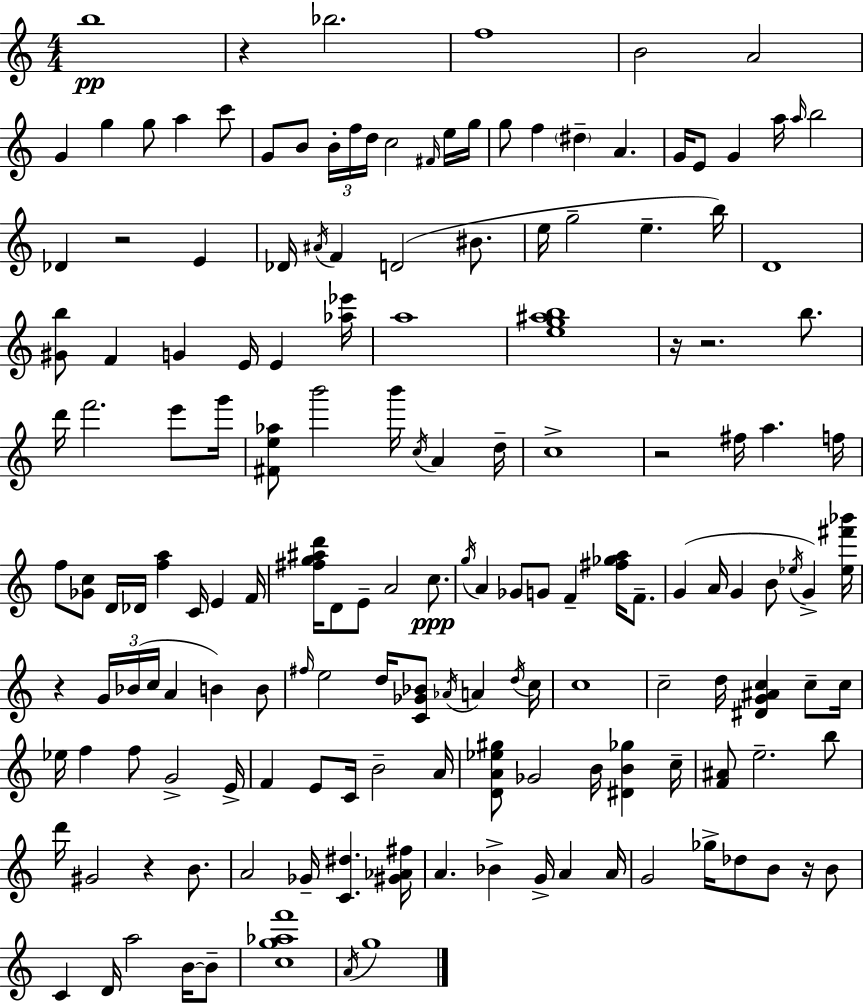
{
  \clef treble
  \numericTimeSignature
  \time 4/4
  \key c \major
  b''1\pp | r4 bes''2. | f''1 | b'2 a'2 | \break g'4 g''4 g''8 a''4 c'''8 | g'8 b'8 \tuplet 3/2 { b'16-. f''16 d''16 } c''2 \grace { fis'16 } e''16 g''16 | g''8 f''4 \parenthesize dis''4-- a'4. | g'16 e'8 g'4 a''16 \grace { a''16 } b''2 | \break des'4 r2 e'4 | des'16 \acciaccatura { ais'16 } f'4 d'2( bis'8. | e''16 g''2-- e''4.-- b''16) | d'1 | \break <gis' b''>8 f'4 g'4 e'16 e'4 <aes'' ees'''>16 | a''1 | <e'' g'' ais'' b''>1 | r16 r2. b''8. | \break d'''16 f'''2. e'''8 g'''16 | <fis' e'' aes''>8 b'''2 b'''16 \acciaccatura { c''16 } a'4 d''16-- | c''1-> | r2 fis''16 a''4. f''16 | \break f''8 <ges' c''>8 d'16 des'16 <f'' a''>4 c'16 e'4 f'16 | <fis'' g'' ais'' d'''>16 d'8 e'8-- a'2 c''8.\ppp | \acciaccatura { g''16 } a'4 ges'8 g'8 f'4-- <fis'' ges'' a''>16 f'8.-- | g'4( a'16 g'4 b'8 \acciaccatura { ees''16 } g'4->) <ees'' fis''' bes'''>16 | \break r4 \tuplet 3/2 { g'16 bes'16( c''16 } a'4 b'4) b'8 | \grace { fis''16 } e''2 d''16 <c' ges' bes'>8 \acciaccatura { aes'16 } a'4 \acciaccatura { d''16 } c''16 | c''1 | c''2-- d''16 <dis' g' ais' c''>4 c''8-- c''16 | \break ees''16 f''4 f''8 g'2-> e'16-> | f'4 e'8 c'16 b'2-- a'16 | <d' a' ees'' gis''>8 ges'2 b'16 <dis' b' ges''>4 c''16-- | <f' ais'>8 e''2.-- b''8 | \break d'''16 gis'2 r4 b'8. | a'2 ges'16-- <c' dis''>4. <gis' aes' fis''>16 | a'4. bes'4-> g'16-> a'4 a'16 | g'2 ges''16-> des''8 b'8 r16 b'8 | \break c'4 d'16 a''2 b'16~ b'8-- | <c'' g'' aes'' f'''>1 | \acciaccatura { a'16 } g''1 | \bar "|."
}